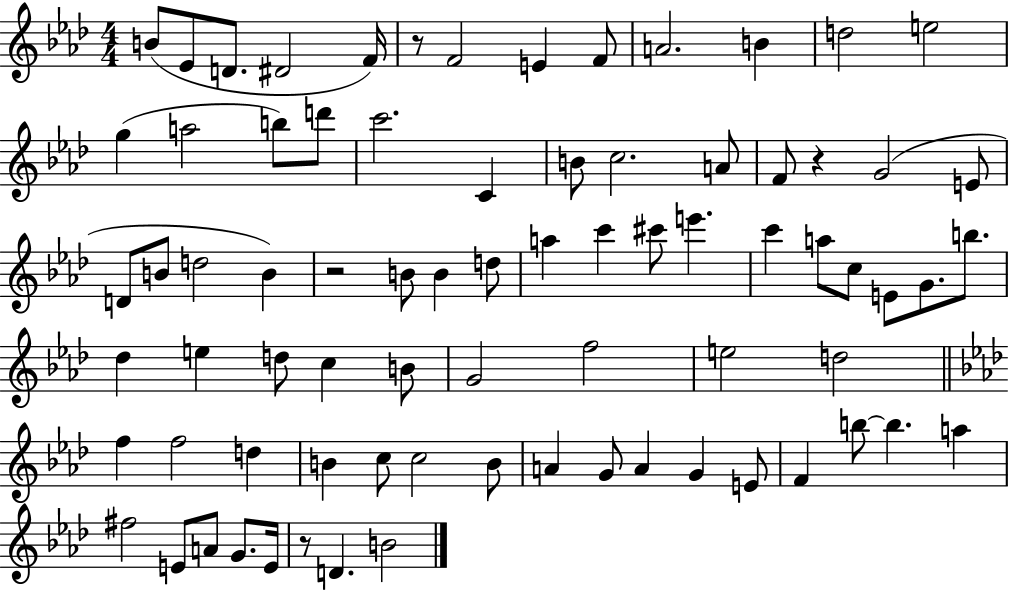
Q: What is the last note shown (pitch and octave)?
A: B4